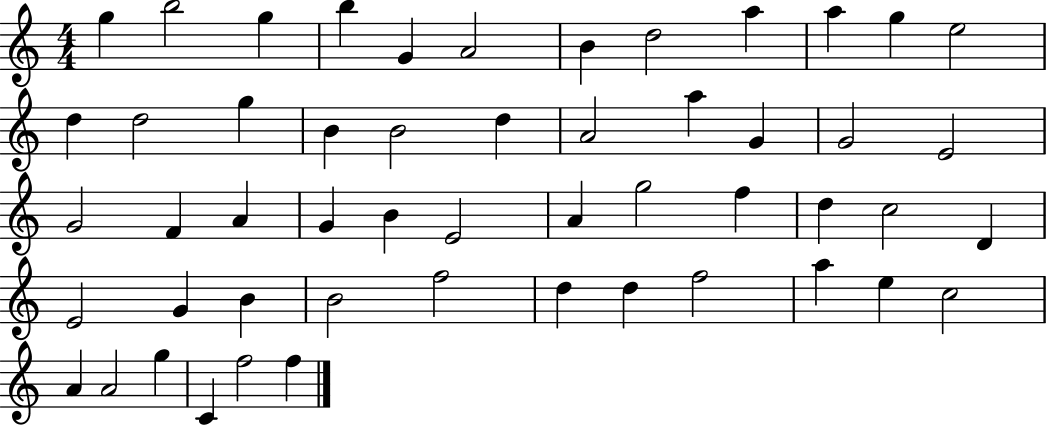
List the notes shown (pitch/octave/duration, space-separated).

G5/q B5/h G5/q B5/q G4/q A4/h B4/q D5/h A5/q A5/q G5/q E5/h D5/q D5/h G5/q B4/q B4/h D5/q A4/h A5/q G4/q G4/h E4/h G4/h F4/q A4/q G4/q B4/q E4/h A4/q G5/h F5/q D5/q C5/h D4/q E4/h G4/q B4/q B4/h F5/h D5/q D5/q F5/h A5/q E5/q C5/h A4/q A4/h G5/q C4/q F5/h F5/q